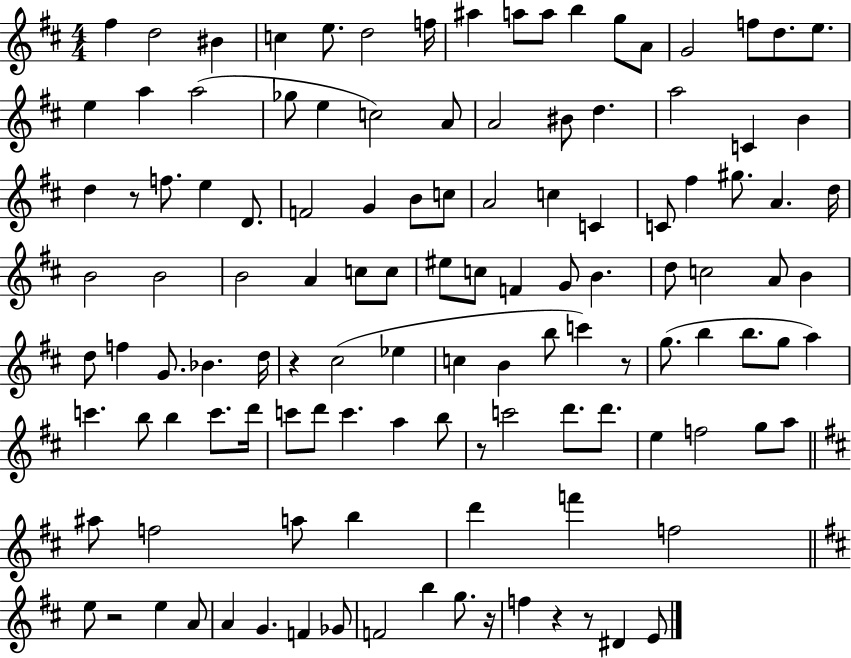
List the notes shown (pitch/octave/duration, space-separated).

F#5/q D5/h B#4/q C5/q E5/e. D5/h F5/s A#5/q A5/e A5/e B5/q G5/e A4/e G4/h F5/e D5/e. E5/e. E5/q A5/q A5/h Gb5/e E5/q C5/h A4/e A4/h B#4/e D5/q. A5/h C4/q B4/q D5/q R/e F5/e. E5/q D4/e. F4/h G4/q B4/e C5/e A4/h C5/q C4/q C4/e F#5/q G#5/e. A4/q. D5/s B4/h B4/h B4/h A4/q C5/e C5/e E#5/e C5/e F4/q G4/e B4/q. D5/e C5/h A4/e B4/q D5/e F5/q G4/e. Bb4/q. D5/s R/q C#5/h Eb5/q C5/q B4/q B5/e C6/q R/e G5/e. B5/q B5/e. G5/e A5/q C6/q. B5/e B5/q C6/e. D6/s C6/e D6/e C6/q. A5/q B5/e R/e C6/h D6/e. D6/e. E5/q F5/h G5/e A5/e A#5/e F5/h A5/e B5/q D6/q F6/q F5/h E5/e R/h E5/q A4/e A4/q G4/q. F4/q Gb4/e F4/h B5/q G5/e. R/s F5/q R/q R/e D#4/q E4/e